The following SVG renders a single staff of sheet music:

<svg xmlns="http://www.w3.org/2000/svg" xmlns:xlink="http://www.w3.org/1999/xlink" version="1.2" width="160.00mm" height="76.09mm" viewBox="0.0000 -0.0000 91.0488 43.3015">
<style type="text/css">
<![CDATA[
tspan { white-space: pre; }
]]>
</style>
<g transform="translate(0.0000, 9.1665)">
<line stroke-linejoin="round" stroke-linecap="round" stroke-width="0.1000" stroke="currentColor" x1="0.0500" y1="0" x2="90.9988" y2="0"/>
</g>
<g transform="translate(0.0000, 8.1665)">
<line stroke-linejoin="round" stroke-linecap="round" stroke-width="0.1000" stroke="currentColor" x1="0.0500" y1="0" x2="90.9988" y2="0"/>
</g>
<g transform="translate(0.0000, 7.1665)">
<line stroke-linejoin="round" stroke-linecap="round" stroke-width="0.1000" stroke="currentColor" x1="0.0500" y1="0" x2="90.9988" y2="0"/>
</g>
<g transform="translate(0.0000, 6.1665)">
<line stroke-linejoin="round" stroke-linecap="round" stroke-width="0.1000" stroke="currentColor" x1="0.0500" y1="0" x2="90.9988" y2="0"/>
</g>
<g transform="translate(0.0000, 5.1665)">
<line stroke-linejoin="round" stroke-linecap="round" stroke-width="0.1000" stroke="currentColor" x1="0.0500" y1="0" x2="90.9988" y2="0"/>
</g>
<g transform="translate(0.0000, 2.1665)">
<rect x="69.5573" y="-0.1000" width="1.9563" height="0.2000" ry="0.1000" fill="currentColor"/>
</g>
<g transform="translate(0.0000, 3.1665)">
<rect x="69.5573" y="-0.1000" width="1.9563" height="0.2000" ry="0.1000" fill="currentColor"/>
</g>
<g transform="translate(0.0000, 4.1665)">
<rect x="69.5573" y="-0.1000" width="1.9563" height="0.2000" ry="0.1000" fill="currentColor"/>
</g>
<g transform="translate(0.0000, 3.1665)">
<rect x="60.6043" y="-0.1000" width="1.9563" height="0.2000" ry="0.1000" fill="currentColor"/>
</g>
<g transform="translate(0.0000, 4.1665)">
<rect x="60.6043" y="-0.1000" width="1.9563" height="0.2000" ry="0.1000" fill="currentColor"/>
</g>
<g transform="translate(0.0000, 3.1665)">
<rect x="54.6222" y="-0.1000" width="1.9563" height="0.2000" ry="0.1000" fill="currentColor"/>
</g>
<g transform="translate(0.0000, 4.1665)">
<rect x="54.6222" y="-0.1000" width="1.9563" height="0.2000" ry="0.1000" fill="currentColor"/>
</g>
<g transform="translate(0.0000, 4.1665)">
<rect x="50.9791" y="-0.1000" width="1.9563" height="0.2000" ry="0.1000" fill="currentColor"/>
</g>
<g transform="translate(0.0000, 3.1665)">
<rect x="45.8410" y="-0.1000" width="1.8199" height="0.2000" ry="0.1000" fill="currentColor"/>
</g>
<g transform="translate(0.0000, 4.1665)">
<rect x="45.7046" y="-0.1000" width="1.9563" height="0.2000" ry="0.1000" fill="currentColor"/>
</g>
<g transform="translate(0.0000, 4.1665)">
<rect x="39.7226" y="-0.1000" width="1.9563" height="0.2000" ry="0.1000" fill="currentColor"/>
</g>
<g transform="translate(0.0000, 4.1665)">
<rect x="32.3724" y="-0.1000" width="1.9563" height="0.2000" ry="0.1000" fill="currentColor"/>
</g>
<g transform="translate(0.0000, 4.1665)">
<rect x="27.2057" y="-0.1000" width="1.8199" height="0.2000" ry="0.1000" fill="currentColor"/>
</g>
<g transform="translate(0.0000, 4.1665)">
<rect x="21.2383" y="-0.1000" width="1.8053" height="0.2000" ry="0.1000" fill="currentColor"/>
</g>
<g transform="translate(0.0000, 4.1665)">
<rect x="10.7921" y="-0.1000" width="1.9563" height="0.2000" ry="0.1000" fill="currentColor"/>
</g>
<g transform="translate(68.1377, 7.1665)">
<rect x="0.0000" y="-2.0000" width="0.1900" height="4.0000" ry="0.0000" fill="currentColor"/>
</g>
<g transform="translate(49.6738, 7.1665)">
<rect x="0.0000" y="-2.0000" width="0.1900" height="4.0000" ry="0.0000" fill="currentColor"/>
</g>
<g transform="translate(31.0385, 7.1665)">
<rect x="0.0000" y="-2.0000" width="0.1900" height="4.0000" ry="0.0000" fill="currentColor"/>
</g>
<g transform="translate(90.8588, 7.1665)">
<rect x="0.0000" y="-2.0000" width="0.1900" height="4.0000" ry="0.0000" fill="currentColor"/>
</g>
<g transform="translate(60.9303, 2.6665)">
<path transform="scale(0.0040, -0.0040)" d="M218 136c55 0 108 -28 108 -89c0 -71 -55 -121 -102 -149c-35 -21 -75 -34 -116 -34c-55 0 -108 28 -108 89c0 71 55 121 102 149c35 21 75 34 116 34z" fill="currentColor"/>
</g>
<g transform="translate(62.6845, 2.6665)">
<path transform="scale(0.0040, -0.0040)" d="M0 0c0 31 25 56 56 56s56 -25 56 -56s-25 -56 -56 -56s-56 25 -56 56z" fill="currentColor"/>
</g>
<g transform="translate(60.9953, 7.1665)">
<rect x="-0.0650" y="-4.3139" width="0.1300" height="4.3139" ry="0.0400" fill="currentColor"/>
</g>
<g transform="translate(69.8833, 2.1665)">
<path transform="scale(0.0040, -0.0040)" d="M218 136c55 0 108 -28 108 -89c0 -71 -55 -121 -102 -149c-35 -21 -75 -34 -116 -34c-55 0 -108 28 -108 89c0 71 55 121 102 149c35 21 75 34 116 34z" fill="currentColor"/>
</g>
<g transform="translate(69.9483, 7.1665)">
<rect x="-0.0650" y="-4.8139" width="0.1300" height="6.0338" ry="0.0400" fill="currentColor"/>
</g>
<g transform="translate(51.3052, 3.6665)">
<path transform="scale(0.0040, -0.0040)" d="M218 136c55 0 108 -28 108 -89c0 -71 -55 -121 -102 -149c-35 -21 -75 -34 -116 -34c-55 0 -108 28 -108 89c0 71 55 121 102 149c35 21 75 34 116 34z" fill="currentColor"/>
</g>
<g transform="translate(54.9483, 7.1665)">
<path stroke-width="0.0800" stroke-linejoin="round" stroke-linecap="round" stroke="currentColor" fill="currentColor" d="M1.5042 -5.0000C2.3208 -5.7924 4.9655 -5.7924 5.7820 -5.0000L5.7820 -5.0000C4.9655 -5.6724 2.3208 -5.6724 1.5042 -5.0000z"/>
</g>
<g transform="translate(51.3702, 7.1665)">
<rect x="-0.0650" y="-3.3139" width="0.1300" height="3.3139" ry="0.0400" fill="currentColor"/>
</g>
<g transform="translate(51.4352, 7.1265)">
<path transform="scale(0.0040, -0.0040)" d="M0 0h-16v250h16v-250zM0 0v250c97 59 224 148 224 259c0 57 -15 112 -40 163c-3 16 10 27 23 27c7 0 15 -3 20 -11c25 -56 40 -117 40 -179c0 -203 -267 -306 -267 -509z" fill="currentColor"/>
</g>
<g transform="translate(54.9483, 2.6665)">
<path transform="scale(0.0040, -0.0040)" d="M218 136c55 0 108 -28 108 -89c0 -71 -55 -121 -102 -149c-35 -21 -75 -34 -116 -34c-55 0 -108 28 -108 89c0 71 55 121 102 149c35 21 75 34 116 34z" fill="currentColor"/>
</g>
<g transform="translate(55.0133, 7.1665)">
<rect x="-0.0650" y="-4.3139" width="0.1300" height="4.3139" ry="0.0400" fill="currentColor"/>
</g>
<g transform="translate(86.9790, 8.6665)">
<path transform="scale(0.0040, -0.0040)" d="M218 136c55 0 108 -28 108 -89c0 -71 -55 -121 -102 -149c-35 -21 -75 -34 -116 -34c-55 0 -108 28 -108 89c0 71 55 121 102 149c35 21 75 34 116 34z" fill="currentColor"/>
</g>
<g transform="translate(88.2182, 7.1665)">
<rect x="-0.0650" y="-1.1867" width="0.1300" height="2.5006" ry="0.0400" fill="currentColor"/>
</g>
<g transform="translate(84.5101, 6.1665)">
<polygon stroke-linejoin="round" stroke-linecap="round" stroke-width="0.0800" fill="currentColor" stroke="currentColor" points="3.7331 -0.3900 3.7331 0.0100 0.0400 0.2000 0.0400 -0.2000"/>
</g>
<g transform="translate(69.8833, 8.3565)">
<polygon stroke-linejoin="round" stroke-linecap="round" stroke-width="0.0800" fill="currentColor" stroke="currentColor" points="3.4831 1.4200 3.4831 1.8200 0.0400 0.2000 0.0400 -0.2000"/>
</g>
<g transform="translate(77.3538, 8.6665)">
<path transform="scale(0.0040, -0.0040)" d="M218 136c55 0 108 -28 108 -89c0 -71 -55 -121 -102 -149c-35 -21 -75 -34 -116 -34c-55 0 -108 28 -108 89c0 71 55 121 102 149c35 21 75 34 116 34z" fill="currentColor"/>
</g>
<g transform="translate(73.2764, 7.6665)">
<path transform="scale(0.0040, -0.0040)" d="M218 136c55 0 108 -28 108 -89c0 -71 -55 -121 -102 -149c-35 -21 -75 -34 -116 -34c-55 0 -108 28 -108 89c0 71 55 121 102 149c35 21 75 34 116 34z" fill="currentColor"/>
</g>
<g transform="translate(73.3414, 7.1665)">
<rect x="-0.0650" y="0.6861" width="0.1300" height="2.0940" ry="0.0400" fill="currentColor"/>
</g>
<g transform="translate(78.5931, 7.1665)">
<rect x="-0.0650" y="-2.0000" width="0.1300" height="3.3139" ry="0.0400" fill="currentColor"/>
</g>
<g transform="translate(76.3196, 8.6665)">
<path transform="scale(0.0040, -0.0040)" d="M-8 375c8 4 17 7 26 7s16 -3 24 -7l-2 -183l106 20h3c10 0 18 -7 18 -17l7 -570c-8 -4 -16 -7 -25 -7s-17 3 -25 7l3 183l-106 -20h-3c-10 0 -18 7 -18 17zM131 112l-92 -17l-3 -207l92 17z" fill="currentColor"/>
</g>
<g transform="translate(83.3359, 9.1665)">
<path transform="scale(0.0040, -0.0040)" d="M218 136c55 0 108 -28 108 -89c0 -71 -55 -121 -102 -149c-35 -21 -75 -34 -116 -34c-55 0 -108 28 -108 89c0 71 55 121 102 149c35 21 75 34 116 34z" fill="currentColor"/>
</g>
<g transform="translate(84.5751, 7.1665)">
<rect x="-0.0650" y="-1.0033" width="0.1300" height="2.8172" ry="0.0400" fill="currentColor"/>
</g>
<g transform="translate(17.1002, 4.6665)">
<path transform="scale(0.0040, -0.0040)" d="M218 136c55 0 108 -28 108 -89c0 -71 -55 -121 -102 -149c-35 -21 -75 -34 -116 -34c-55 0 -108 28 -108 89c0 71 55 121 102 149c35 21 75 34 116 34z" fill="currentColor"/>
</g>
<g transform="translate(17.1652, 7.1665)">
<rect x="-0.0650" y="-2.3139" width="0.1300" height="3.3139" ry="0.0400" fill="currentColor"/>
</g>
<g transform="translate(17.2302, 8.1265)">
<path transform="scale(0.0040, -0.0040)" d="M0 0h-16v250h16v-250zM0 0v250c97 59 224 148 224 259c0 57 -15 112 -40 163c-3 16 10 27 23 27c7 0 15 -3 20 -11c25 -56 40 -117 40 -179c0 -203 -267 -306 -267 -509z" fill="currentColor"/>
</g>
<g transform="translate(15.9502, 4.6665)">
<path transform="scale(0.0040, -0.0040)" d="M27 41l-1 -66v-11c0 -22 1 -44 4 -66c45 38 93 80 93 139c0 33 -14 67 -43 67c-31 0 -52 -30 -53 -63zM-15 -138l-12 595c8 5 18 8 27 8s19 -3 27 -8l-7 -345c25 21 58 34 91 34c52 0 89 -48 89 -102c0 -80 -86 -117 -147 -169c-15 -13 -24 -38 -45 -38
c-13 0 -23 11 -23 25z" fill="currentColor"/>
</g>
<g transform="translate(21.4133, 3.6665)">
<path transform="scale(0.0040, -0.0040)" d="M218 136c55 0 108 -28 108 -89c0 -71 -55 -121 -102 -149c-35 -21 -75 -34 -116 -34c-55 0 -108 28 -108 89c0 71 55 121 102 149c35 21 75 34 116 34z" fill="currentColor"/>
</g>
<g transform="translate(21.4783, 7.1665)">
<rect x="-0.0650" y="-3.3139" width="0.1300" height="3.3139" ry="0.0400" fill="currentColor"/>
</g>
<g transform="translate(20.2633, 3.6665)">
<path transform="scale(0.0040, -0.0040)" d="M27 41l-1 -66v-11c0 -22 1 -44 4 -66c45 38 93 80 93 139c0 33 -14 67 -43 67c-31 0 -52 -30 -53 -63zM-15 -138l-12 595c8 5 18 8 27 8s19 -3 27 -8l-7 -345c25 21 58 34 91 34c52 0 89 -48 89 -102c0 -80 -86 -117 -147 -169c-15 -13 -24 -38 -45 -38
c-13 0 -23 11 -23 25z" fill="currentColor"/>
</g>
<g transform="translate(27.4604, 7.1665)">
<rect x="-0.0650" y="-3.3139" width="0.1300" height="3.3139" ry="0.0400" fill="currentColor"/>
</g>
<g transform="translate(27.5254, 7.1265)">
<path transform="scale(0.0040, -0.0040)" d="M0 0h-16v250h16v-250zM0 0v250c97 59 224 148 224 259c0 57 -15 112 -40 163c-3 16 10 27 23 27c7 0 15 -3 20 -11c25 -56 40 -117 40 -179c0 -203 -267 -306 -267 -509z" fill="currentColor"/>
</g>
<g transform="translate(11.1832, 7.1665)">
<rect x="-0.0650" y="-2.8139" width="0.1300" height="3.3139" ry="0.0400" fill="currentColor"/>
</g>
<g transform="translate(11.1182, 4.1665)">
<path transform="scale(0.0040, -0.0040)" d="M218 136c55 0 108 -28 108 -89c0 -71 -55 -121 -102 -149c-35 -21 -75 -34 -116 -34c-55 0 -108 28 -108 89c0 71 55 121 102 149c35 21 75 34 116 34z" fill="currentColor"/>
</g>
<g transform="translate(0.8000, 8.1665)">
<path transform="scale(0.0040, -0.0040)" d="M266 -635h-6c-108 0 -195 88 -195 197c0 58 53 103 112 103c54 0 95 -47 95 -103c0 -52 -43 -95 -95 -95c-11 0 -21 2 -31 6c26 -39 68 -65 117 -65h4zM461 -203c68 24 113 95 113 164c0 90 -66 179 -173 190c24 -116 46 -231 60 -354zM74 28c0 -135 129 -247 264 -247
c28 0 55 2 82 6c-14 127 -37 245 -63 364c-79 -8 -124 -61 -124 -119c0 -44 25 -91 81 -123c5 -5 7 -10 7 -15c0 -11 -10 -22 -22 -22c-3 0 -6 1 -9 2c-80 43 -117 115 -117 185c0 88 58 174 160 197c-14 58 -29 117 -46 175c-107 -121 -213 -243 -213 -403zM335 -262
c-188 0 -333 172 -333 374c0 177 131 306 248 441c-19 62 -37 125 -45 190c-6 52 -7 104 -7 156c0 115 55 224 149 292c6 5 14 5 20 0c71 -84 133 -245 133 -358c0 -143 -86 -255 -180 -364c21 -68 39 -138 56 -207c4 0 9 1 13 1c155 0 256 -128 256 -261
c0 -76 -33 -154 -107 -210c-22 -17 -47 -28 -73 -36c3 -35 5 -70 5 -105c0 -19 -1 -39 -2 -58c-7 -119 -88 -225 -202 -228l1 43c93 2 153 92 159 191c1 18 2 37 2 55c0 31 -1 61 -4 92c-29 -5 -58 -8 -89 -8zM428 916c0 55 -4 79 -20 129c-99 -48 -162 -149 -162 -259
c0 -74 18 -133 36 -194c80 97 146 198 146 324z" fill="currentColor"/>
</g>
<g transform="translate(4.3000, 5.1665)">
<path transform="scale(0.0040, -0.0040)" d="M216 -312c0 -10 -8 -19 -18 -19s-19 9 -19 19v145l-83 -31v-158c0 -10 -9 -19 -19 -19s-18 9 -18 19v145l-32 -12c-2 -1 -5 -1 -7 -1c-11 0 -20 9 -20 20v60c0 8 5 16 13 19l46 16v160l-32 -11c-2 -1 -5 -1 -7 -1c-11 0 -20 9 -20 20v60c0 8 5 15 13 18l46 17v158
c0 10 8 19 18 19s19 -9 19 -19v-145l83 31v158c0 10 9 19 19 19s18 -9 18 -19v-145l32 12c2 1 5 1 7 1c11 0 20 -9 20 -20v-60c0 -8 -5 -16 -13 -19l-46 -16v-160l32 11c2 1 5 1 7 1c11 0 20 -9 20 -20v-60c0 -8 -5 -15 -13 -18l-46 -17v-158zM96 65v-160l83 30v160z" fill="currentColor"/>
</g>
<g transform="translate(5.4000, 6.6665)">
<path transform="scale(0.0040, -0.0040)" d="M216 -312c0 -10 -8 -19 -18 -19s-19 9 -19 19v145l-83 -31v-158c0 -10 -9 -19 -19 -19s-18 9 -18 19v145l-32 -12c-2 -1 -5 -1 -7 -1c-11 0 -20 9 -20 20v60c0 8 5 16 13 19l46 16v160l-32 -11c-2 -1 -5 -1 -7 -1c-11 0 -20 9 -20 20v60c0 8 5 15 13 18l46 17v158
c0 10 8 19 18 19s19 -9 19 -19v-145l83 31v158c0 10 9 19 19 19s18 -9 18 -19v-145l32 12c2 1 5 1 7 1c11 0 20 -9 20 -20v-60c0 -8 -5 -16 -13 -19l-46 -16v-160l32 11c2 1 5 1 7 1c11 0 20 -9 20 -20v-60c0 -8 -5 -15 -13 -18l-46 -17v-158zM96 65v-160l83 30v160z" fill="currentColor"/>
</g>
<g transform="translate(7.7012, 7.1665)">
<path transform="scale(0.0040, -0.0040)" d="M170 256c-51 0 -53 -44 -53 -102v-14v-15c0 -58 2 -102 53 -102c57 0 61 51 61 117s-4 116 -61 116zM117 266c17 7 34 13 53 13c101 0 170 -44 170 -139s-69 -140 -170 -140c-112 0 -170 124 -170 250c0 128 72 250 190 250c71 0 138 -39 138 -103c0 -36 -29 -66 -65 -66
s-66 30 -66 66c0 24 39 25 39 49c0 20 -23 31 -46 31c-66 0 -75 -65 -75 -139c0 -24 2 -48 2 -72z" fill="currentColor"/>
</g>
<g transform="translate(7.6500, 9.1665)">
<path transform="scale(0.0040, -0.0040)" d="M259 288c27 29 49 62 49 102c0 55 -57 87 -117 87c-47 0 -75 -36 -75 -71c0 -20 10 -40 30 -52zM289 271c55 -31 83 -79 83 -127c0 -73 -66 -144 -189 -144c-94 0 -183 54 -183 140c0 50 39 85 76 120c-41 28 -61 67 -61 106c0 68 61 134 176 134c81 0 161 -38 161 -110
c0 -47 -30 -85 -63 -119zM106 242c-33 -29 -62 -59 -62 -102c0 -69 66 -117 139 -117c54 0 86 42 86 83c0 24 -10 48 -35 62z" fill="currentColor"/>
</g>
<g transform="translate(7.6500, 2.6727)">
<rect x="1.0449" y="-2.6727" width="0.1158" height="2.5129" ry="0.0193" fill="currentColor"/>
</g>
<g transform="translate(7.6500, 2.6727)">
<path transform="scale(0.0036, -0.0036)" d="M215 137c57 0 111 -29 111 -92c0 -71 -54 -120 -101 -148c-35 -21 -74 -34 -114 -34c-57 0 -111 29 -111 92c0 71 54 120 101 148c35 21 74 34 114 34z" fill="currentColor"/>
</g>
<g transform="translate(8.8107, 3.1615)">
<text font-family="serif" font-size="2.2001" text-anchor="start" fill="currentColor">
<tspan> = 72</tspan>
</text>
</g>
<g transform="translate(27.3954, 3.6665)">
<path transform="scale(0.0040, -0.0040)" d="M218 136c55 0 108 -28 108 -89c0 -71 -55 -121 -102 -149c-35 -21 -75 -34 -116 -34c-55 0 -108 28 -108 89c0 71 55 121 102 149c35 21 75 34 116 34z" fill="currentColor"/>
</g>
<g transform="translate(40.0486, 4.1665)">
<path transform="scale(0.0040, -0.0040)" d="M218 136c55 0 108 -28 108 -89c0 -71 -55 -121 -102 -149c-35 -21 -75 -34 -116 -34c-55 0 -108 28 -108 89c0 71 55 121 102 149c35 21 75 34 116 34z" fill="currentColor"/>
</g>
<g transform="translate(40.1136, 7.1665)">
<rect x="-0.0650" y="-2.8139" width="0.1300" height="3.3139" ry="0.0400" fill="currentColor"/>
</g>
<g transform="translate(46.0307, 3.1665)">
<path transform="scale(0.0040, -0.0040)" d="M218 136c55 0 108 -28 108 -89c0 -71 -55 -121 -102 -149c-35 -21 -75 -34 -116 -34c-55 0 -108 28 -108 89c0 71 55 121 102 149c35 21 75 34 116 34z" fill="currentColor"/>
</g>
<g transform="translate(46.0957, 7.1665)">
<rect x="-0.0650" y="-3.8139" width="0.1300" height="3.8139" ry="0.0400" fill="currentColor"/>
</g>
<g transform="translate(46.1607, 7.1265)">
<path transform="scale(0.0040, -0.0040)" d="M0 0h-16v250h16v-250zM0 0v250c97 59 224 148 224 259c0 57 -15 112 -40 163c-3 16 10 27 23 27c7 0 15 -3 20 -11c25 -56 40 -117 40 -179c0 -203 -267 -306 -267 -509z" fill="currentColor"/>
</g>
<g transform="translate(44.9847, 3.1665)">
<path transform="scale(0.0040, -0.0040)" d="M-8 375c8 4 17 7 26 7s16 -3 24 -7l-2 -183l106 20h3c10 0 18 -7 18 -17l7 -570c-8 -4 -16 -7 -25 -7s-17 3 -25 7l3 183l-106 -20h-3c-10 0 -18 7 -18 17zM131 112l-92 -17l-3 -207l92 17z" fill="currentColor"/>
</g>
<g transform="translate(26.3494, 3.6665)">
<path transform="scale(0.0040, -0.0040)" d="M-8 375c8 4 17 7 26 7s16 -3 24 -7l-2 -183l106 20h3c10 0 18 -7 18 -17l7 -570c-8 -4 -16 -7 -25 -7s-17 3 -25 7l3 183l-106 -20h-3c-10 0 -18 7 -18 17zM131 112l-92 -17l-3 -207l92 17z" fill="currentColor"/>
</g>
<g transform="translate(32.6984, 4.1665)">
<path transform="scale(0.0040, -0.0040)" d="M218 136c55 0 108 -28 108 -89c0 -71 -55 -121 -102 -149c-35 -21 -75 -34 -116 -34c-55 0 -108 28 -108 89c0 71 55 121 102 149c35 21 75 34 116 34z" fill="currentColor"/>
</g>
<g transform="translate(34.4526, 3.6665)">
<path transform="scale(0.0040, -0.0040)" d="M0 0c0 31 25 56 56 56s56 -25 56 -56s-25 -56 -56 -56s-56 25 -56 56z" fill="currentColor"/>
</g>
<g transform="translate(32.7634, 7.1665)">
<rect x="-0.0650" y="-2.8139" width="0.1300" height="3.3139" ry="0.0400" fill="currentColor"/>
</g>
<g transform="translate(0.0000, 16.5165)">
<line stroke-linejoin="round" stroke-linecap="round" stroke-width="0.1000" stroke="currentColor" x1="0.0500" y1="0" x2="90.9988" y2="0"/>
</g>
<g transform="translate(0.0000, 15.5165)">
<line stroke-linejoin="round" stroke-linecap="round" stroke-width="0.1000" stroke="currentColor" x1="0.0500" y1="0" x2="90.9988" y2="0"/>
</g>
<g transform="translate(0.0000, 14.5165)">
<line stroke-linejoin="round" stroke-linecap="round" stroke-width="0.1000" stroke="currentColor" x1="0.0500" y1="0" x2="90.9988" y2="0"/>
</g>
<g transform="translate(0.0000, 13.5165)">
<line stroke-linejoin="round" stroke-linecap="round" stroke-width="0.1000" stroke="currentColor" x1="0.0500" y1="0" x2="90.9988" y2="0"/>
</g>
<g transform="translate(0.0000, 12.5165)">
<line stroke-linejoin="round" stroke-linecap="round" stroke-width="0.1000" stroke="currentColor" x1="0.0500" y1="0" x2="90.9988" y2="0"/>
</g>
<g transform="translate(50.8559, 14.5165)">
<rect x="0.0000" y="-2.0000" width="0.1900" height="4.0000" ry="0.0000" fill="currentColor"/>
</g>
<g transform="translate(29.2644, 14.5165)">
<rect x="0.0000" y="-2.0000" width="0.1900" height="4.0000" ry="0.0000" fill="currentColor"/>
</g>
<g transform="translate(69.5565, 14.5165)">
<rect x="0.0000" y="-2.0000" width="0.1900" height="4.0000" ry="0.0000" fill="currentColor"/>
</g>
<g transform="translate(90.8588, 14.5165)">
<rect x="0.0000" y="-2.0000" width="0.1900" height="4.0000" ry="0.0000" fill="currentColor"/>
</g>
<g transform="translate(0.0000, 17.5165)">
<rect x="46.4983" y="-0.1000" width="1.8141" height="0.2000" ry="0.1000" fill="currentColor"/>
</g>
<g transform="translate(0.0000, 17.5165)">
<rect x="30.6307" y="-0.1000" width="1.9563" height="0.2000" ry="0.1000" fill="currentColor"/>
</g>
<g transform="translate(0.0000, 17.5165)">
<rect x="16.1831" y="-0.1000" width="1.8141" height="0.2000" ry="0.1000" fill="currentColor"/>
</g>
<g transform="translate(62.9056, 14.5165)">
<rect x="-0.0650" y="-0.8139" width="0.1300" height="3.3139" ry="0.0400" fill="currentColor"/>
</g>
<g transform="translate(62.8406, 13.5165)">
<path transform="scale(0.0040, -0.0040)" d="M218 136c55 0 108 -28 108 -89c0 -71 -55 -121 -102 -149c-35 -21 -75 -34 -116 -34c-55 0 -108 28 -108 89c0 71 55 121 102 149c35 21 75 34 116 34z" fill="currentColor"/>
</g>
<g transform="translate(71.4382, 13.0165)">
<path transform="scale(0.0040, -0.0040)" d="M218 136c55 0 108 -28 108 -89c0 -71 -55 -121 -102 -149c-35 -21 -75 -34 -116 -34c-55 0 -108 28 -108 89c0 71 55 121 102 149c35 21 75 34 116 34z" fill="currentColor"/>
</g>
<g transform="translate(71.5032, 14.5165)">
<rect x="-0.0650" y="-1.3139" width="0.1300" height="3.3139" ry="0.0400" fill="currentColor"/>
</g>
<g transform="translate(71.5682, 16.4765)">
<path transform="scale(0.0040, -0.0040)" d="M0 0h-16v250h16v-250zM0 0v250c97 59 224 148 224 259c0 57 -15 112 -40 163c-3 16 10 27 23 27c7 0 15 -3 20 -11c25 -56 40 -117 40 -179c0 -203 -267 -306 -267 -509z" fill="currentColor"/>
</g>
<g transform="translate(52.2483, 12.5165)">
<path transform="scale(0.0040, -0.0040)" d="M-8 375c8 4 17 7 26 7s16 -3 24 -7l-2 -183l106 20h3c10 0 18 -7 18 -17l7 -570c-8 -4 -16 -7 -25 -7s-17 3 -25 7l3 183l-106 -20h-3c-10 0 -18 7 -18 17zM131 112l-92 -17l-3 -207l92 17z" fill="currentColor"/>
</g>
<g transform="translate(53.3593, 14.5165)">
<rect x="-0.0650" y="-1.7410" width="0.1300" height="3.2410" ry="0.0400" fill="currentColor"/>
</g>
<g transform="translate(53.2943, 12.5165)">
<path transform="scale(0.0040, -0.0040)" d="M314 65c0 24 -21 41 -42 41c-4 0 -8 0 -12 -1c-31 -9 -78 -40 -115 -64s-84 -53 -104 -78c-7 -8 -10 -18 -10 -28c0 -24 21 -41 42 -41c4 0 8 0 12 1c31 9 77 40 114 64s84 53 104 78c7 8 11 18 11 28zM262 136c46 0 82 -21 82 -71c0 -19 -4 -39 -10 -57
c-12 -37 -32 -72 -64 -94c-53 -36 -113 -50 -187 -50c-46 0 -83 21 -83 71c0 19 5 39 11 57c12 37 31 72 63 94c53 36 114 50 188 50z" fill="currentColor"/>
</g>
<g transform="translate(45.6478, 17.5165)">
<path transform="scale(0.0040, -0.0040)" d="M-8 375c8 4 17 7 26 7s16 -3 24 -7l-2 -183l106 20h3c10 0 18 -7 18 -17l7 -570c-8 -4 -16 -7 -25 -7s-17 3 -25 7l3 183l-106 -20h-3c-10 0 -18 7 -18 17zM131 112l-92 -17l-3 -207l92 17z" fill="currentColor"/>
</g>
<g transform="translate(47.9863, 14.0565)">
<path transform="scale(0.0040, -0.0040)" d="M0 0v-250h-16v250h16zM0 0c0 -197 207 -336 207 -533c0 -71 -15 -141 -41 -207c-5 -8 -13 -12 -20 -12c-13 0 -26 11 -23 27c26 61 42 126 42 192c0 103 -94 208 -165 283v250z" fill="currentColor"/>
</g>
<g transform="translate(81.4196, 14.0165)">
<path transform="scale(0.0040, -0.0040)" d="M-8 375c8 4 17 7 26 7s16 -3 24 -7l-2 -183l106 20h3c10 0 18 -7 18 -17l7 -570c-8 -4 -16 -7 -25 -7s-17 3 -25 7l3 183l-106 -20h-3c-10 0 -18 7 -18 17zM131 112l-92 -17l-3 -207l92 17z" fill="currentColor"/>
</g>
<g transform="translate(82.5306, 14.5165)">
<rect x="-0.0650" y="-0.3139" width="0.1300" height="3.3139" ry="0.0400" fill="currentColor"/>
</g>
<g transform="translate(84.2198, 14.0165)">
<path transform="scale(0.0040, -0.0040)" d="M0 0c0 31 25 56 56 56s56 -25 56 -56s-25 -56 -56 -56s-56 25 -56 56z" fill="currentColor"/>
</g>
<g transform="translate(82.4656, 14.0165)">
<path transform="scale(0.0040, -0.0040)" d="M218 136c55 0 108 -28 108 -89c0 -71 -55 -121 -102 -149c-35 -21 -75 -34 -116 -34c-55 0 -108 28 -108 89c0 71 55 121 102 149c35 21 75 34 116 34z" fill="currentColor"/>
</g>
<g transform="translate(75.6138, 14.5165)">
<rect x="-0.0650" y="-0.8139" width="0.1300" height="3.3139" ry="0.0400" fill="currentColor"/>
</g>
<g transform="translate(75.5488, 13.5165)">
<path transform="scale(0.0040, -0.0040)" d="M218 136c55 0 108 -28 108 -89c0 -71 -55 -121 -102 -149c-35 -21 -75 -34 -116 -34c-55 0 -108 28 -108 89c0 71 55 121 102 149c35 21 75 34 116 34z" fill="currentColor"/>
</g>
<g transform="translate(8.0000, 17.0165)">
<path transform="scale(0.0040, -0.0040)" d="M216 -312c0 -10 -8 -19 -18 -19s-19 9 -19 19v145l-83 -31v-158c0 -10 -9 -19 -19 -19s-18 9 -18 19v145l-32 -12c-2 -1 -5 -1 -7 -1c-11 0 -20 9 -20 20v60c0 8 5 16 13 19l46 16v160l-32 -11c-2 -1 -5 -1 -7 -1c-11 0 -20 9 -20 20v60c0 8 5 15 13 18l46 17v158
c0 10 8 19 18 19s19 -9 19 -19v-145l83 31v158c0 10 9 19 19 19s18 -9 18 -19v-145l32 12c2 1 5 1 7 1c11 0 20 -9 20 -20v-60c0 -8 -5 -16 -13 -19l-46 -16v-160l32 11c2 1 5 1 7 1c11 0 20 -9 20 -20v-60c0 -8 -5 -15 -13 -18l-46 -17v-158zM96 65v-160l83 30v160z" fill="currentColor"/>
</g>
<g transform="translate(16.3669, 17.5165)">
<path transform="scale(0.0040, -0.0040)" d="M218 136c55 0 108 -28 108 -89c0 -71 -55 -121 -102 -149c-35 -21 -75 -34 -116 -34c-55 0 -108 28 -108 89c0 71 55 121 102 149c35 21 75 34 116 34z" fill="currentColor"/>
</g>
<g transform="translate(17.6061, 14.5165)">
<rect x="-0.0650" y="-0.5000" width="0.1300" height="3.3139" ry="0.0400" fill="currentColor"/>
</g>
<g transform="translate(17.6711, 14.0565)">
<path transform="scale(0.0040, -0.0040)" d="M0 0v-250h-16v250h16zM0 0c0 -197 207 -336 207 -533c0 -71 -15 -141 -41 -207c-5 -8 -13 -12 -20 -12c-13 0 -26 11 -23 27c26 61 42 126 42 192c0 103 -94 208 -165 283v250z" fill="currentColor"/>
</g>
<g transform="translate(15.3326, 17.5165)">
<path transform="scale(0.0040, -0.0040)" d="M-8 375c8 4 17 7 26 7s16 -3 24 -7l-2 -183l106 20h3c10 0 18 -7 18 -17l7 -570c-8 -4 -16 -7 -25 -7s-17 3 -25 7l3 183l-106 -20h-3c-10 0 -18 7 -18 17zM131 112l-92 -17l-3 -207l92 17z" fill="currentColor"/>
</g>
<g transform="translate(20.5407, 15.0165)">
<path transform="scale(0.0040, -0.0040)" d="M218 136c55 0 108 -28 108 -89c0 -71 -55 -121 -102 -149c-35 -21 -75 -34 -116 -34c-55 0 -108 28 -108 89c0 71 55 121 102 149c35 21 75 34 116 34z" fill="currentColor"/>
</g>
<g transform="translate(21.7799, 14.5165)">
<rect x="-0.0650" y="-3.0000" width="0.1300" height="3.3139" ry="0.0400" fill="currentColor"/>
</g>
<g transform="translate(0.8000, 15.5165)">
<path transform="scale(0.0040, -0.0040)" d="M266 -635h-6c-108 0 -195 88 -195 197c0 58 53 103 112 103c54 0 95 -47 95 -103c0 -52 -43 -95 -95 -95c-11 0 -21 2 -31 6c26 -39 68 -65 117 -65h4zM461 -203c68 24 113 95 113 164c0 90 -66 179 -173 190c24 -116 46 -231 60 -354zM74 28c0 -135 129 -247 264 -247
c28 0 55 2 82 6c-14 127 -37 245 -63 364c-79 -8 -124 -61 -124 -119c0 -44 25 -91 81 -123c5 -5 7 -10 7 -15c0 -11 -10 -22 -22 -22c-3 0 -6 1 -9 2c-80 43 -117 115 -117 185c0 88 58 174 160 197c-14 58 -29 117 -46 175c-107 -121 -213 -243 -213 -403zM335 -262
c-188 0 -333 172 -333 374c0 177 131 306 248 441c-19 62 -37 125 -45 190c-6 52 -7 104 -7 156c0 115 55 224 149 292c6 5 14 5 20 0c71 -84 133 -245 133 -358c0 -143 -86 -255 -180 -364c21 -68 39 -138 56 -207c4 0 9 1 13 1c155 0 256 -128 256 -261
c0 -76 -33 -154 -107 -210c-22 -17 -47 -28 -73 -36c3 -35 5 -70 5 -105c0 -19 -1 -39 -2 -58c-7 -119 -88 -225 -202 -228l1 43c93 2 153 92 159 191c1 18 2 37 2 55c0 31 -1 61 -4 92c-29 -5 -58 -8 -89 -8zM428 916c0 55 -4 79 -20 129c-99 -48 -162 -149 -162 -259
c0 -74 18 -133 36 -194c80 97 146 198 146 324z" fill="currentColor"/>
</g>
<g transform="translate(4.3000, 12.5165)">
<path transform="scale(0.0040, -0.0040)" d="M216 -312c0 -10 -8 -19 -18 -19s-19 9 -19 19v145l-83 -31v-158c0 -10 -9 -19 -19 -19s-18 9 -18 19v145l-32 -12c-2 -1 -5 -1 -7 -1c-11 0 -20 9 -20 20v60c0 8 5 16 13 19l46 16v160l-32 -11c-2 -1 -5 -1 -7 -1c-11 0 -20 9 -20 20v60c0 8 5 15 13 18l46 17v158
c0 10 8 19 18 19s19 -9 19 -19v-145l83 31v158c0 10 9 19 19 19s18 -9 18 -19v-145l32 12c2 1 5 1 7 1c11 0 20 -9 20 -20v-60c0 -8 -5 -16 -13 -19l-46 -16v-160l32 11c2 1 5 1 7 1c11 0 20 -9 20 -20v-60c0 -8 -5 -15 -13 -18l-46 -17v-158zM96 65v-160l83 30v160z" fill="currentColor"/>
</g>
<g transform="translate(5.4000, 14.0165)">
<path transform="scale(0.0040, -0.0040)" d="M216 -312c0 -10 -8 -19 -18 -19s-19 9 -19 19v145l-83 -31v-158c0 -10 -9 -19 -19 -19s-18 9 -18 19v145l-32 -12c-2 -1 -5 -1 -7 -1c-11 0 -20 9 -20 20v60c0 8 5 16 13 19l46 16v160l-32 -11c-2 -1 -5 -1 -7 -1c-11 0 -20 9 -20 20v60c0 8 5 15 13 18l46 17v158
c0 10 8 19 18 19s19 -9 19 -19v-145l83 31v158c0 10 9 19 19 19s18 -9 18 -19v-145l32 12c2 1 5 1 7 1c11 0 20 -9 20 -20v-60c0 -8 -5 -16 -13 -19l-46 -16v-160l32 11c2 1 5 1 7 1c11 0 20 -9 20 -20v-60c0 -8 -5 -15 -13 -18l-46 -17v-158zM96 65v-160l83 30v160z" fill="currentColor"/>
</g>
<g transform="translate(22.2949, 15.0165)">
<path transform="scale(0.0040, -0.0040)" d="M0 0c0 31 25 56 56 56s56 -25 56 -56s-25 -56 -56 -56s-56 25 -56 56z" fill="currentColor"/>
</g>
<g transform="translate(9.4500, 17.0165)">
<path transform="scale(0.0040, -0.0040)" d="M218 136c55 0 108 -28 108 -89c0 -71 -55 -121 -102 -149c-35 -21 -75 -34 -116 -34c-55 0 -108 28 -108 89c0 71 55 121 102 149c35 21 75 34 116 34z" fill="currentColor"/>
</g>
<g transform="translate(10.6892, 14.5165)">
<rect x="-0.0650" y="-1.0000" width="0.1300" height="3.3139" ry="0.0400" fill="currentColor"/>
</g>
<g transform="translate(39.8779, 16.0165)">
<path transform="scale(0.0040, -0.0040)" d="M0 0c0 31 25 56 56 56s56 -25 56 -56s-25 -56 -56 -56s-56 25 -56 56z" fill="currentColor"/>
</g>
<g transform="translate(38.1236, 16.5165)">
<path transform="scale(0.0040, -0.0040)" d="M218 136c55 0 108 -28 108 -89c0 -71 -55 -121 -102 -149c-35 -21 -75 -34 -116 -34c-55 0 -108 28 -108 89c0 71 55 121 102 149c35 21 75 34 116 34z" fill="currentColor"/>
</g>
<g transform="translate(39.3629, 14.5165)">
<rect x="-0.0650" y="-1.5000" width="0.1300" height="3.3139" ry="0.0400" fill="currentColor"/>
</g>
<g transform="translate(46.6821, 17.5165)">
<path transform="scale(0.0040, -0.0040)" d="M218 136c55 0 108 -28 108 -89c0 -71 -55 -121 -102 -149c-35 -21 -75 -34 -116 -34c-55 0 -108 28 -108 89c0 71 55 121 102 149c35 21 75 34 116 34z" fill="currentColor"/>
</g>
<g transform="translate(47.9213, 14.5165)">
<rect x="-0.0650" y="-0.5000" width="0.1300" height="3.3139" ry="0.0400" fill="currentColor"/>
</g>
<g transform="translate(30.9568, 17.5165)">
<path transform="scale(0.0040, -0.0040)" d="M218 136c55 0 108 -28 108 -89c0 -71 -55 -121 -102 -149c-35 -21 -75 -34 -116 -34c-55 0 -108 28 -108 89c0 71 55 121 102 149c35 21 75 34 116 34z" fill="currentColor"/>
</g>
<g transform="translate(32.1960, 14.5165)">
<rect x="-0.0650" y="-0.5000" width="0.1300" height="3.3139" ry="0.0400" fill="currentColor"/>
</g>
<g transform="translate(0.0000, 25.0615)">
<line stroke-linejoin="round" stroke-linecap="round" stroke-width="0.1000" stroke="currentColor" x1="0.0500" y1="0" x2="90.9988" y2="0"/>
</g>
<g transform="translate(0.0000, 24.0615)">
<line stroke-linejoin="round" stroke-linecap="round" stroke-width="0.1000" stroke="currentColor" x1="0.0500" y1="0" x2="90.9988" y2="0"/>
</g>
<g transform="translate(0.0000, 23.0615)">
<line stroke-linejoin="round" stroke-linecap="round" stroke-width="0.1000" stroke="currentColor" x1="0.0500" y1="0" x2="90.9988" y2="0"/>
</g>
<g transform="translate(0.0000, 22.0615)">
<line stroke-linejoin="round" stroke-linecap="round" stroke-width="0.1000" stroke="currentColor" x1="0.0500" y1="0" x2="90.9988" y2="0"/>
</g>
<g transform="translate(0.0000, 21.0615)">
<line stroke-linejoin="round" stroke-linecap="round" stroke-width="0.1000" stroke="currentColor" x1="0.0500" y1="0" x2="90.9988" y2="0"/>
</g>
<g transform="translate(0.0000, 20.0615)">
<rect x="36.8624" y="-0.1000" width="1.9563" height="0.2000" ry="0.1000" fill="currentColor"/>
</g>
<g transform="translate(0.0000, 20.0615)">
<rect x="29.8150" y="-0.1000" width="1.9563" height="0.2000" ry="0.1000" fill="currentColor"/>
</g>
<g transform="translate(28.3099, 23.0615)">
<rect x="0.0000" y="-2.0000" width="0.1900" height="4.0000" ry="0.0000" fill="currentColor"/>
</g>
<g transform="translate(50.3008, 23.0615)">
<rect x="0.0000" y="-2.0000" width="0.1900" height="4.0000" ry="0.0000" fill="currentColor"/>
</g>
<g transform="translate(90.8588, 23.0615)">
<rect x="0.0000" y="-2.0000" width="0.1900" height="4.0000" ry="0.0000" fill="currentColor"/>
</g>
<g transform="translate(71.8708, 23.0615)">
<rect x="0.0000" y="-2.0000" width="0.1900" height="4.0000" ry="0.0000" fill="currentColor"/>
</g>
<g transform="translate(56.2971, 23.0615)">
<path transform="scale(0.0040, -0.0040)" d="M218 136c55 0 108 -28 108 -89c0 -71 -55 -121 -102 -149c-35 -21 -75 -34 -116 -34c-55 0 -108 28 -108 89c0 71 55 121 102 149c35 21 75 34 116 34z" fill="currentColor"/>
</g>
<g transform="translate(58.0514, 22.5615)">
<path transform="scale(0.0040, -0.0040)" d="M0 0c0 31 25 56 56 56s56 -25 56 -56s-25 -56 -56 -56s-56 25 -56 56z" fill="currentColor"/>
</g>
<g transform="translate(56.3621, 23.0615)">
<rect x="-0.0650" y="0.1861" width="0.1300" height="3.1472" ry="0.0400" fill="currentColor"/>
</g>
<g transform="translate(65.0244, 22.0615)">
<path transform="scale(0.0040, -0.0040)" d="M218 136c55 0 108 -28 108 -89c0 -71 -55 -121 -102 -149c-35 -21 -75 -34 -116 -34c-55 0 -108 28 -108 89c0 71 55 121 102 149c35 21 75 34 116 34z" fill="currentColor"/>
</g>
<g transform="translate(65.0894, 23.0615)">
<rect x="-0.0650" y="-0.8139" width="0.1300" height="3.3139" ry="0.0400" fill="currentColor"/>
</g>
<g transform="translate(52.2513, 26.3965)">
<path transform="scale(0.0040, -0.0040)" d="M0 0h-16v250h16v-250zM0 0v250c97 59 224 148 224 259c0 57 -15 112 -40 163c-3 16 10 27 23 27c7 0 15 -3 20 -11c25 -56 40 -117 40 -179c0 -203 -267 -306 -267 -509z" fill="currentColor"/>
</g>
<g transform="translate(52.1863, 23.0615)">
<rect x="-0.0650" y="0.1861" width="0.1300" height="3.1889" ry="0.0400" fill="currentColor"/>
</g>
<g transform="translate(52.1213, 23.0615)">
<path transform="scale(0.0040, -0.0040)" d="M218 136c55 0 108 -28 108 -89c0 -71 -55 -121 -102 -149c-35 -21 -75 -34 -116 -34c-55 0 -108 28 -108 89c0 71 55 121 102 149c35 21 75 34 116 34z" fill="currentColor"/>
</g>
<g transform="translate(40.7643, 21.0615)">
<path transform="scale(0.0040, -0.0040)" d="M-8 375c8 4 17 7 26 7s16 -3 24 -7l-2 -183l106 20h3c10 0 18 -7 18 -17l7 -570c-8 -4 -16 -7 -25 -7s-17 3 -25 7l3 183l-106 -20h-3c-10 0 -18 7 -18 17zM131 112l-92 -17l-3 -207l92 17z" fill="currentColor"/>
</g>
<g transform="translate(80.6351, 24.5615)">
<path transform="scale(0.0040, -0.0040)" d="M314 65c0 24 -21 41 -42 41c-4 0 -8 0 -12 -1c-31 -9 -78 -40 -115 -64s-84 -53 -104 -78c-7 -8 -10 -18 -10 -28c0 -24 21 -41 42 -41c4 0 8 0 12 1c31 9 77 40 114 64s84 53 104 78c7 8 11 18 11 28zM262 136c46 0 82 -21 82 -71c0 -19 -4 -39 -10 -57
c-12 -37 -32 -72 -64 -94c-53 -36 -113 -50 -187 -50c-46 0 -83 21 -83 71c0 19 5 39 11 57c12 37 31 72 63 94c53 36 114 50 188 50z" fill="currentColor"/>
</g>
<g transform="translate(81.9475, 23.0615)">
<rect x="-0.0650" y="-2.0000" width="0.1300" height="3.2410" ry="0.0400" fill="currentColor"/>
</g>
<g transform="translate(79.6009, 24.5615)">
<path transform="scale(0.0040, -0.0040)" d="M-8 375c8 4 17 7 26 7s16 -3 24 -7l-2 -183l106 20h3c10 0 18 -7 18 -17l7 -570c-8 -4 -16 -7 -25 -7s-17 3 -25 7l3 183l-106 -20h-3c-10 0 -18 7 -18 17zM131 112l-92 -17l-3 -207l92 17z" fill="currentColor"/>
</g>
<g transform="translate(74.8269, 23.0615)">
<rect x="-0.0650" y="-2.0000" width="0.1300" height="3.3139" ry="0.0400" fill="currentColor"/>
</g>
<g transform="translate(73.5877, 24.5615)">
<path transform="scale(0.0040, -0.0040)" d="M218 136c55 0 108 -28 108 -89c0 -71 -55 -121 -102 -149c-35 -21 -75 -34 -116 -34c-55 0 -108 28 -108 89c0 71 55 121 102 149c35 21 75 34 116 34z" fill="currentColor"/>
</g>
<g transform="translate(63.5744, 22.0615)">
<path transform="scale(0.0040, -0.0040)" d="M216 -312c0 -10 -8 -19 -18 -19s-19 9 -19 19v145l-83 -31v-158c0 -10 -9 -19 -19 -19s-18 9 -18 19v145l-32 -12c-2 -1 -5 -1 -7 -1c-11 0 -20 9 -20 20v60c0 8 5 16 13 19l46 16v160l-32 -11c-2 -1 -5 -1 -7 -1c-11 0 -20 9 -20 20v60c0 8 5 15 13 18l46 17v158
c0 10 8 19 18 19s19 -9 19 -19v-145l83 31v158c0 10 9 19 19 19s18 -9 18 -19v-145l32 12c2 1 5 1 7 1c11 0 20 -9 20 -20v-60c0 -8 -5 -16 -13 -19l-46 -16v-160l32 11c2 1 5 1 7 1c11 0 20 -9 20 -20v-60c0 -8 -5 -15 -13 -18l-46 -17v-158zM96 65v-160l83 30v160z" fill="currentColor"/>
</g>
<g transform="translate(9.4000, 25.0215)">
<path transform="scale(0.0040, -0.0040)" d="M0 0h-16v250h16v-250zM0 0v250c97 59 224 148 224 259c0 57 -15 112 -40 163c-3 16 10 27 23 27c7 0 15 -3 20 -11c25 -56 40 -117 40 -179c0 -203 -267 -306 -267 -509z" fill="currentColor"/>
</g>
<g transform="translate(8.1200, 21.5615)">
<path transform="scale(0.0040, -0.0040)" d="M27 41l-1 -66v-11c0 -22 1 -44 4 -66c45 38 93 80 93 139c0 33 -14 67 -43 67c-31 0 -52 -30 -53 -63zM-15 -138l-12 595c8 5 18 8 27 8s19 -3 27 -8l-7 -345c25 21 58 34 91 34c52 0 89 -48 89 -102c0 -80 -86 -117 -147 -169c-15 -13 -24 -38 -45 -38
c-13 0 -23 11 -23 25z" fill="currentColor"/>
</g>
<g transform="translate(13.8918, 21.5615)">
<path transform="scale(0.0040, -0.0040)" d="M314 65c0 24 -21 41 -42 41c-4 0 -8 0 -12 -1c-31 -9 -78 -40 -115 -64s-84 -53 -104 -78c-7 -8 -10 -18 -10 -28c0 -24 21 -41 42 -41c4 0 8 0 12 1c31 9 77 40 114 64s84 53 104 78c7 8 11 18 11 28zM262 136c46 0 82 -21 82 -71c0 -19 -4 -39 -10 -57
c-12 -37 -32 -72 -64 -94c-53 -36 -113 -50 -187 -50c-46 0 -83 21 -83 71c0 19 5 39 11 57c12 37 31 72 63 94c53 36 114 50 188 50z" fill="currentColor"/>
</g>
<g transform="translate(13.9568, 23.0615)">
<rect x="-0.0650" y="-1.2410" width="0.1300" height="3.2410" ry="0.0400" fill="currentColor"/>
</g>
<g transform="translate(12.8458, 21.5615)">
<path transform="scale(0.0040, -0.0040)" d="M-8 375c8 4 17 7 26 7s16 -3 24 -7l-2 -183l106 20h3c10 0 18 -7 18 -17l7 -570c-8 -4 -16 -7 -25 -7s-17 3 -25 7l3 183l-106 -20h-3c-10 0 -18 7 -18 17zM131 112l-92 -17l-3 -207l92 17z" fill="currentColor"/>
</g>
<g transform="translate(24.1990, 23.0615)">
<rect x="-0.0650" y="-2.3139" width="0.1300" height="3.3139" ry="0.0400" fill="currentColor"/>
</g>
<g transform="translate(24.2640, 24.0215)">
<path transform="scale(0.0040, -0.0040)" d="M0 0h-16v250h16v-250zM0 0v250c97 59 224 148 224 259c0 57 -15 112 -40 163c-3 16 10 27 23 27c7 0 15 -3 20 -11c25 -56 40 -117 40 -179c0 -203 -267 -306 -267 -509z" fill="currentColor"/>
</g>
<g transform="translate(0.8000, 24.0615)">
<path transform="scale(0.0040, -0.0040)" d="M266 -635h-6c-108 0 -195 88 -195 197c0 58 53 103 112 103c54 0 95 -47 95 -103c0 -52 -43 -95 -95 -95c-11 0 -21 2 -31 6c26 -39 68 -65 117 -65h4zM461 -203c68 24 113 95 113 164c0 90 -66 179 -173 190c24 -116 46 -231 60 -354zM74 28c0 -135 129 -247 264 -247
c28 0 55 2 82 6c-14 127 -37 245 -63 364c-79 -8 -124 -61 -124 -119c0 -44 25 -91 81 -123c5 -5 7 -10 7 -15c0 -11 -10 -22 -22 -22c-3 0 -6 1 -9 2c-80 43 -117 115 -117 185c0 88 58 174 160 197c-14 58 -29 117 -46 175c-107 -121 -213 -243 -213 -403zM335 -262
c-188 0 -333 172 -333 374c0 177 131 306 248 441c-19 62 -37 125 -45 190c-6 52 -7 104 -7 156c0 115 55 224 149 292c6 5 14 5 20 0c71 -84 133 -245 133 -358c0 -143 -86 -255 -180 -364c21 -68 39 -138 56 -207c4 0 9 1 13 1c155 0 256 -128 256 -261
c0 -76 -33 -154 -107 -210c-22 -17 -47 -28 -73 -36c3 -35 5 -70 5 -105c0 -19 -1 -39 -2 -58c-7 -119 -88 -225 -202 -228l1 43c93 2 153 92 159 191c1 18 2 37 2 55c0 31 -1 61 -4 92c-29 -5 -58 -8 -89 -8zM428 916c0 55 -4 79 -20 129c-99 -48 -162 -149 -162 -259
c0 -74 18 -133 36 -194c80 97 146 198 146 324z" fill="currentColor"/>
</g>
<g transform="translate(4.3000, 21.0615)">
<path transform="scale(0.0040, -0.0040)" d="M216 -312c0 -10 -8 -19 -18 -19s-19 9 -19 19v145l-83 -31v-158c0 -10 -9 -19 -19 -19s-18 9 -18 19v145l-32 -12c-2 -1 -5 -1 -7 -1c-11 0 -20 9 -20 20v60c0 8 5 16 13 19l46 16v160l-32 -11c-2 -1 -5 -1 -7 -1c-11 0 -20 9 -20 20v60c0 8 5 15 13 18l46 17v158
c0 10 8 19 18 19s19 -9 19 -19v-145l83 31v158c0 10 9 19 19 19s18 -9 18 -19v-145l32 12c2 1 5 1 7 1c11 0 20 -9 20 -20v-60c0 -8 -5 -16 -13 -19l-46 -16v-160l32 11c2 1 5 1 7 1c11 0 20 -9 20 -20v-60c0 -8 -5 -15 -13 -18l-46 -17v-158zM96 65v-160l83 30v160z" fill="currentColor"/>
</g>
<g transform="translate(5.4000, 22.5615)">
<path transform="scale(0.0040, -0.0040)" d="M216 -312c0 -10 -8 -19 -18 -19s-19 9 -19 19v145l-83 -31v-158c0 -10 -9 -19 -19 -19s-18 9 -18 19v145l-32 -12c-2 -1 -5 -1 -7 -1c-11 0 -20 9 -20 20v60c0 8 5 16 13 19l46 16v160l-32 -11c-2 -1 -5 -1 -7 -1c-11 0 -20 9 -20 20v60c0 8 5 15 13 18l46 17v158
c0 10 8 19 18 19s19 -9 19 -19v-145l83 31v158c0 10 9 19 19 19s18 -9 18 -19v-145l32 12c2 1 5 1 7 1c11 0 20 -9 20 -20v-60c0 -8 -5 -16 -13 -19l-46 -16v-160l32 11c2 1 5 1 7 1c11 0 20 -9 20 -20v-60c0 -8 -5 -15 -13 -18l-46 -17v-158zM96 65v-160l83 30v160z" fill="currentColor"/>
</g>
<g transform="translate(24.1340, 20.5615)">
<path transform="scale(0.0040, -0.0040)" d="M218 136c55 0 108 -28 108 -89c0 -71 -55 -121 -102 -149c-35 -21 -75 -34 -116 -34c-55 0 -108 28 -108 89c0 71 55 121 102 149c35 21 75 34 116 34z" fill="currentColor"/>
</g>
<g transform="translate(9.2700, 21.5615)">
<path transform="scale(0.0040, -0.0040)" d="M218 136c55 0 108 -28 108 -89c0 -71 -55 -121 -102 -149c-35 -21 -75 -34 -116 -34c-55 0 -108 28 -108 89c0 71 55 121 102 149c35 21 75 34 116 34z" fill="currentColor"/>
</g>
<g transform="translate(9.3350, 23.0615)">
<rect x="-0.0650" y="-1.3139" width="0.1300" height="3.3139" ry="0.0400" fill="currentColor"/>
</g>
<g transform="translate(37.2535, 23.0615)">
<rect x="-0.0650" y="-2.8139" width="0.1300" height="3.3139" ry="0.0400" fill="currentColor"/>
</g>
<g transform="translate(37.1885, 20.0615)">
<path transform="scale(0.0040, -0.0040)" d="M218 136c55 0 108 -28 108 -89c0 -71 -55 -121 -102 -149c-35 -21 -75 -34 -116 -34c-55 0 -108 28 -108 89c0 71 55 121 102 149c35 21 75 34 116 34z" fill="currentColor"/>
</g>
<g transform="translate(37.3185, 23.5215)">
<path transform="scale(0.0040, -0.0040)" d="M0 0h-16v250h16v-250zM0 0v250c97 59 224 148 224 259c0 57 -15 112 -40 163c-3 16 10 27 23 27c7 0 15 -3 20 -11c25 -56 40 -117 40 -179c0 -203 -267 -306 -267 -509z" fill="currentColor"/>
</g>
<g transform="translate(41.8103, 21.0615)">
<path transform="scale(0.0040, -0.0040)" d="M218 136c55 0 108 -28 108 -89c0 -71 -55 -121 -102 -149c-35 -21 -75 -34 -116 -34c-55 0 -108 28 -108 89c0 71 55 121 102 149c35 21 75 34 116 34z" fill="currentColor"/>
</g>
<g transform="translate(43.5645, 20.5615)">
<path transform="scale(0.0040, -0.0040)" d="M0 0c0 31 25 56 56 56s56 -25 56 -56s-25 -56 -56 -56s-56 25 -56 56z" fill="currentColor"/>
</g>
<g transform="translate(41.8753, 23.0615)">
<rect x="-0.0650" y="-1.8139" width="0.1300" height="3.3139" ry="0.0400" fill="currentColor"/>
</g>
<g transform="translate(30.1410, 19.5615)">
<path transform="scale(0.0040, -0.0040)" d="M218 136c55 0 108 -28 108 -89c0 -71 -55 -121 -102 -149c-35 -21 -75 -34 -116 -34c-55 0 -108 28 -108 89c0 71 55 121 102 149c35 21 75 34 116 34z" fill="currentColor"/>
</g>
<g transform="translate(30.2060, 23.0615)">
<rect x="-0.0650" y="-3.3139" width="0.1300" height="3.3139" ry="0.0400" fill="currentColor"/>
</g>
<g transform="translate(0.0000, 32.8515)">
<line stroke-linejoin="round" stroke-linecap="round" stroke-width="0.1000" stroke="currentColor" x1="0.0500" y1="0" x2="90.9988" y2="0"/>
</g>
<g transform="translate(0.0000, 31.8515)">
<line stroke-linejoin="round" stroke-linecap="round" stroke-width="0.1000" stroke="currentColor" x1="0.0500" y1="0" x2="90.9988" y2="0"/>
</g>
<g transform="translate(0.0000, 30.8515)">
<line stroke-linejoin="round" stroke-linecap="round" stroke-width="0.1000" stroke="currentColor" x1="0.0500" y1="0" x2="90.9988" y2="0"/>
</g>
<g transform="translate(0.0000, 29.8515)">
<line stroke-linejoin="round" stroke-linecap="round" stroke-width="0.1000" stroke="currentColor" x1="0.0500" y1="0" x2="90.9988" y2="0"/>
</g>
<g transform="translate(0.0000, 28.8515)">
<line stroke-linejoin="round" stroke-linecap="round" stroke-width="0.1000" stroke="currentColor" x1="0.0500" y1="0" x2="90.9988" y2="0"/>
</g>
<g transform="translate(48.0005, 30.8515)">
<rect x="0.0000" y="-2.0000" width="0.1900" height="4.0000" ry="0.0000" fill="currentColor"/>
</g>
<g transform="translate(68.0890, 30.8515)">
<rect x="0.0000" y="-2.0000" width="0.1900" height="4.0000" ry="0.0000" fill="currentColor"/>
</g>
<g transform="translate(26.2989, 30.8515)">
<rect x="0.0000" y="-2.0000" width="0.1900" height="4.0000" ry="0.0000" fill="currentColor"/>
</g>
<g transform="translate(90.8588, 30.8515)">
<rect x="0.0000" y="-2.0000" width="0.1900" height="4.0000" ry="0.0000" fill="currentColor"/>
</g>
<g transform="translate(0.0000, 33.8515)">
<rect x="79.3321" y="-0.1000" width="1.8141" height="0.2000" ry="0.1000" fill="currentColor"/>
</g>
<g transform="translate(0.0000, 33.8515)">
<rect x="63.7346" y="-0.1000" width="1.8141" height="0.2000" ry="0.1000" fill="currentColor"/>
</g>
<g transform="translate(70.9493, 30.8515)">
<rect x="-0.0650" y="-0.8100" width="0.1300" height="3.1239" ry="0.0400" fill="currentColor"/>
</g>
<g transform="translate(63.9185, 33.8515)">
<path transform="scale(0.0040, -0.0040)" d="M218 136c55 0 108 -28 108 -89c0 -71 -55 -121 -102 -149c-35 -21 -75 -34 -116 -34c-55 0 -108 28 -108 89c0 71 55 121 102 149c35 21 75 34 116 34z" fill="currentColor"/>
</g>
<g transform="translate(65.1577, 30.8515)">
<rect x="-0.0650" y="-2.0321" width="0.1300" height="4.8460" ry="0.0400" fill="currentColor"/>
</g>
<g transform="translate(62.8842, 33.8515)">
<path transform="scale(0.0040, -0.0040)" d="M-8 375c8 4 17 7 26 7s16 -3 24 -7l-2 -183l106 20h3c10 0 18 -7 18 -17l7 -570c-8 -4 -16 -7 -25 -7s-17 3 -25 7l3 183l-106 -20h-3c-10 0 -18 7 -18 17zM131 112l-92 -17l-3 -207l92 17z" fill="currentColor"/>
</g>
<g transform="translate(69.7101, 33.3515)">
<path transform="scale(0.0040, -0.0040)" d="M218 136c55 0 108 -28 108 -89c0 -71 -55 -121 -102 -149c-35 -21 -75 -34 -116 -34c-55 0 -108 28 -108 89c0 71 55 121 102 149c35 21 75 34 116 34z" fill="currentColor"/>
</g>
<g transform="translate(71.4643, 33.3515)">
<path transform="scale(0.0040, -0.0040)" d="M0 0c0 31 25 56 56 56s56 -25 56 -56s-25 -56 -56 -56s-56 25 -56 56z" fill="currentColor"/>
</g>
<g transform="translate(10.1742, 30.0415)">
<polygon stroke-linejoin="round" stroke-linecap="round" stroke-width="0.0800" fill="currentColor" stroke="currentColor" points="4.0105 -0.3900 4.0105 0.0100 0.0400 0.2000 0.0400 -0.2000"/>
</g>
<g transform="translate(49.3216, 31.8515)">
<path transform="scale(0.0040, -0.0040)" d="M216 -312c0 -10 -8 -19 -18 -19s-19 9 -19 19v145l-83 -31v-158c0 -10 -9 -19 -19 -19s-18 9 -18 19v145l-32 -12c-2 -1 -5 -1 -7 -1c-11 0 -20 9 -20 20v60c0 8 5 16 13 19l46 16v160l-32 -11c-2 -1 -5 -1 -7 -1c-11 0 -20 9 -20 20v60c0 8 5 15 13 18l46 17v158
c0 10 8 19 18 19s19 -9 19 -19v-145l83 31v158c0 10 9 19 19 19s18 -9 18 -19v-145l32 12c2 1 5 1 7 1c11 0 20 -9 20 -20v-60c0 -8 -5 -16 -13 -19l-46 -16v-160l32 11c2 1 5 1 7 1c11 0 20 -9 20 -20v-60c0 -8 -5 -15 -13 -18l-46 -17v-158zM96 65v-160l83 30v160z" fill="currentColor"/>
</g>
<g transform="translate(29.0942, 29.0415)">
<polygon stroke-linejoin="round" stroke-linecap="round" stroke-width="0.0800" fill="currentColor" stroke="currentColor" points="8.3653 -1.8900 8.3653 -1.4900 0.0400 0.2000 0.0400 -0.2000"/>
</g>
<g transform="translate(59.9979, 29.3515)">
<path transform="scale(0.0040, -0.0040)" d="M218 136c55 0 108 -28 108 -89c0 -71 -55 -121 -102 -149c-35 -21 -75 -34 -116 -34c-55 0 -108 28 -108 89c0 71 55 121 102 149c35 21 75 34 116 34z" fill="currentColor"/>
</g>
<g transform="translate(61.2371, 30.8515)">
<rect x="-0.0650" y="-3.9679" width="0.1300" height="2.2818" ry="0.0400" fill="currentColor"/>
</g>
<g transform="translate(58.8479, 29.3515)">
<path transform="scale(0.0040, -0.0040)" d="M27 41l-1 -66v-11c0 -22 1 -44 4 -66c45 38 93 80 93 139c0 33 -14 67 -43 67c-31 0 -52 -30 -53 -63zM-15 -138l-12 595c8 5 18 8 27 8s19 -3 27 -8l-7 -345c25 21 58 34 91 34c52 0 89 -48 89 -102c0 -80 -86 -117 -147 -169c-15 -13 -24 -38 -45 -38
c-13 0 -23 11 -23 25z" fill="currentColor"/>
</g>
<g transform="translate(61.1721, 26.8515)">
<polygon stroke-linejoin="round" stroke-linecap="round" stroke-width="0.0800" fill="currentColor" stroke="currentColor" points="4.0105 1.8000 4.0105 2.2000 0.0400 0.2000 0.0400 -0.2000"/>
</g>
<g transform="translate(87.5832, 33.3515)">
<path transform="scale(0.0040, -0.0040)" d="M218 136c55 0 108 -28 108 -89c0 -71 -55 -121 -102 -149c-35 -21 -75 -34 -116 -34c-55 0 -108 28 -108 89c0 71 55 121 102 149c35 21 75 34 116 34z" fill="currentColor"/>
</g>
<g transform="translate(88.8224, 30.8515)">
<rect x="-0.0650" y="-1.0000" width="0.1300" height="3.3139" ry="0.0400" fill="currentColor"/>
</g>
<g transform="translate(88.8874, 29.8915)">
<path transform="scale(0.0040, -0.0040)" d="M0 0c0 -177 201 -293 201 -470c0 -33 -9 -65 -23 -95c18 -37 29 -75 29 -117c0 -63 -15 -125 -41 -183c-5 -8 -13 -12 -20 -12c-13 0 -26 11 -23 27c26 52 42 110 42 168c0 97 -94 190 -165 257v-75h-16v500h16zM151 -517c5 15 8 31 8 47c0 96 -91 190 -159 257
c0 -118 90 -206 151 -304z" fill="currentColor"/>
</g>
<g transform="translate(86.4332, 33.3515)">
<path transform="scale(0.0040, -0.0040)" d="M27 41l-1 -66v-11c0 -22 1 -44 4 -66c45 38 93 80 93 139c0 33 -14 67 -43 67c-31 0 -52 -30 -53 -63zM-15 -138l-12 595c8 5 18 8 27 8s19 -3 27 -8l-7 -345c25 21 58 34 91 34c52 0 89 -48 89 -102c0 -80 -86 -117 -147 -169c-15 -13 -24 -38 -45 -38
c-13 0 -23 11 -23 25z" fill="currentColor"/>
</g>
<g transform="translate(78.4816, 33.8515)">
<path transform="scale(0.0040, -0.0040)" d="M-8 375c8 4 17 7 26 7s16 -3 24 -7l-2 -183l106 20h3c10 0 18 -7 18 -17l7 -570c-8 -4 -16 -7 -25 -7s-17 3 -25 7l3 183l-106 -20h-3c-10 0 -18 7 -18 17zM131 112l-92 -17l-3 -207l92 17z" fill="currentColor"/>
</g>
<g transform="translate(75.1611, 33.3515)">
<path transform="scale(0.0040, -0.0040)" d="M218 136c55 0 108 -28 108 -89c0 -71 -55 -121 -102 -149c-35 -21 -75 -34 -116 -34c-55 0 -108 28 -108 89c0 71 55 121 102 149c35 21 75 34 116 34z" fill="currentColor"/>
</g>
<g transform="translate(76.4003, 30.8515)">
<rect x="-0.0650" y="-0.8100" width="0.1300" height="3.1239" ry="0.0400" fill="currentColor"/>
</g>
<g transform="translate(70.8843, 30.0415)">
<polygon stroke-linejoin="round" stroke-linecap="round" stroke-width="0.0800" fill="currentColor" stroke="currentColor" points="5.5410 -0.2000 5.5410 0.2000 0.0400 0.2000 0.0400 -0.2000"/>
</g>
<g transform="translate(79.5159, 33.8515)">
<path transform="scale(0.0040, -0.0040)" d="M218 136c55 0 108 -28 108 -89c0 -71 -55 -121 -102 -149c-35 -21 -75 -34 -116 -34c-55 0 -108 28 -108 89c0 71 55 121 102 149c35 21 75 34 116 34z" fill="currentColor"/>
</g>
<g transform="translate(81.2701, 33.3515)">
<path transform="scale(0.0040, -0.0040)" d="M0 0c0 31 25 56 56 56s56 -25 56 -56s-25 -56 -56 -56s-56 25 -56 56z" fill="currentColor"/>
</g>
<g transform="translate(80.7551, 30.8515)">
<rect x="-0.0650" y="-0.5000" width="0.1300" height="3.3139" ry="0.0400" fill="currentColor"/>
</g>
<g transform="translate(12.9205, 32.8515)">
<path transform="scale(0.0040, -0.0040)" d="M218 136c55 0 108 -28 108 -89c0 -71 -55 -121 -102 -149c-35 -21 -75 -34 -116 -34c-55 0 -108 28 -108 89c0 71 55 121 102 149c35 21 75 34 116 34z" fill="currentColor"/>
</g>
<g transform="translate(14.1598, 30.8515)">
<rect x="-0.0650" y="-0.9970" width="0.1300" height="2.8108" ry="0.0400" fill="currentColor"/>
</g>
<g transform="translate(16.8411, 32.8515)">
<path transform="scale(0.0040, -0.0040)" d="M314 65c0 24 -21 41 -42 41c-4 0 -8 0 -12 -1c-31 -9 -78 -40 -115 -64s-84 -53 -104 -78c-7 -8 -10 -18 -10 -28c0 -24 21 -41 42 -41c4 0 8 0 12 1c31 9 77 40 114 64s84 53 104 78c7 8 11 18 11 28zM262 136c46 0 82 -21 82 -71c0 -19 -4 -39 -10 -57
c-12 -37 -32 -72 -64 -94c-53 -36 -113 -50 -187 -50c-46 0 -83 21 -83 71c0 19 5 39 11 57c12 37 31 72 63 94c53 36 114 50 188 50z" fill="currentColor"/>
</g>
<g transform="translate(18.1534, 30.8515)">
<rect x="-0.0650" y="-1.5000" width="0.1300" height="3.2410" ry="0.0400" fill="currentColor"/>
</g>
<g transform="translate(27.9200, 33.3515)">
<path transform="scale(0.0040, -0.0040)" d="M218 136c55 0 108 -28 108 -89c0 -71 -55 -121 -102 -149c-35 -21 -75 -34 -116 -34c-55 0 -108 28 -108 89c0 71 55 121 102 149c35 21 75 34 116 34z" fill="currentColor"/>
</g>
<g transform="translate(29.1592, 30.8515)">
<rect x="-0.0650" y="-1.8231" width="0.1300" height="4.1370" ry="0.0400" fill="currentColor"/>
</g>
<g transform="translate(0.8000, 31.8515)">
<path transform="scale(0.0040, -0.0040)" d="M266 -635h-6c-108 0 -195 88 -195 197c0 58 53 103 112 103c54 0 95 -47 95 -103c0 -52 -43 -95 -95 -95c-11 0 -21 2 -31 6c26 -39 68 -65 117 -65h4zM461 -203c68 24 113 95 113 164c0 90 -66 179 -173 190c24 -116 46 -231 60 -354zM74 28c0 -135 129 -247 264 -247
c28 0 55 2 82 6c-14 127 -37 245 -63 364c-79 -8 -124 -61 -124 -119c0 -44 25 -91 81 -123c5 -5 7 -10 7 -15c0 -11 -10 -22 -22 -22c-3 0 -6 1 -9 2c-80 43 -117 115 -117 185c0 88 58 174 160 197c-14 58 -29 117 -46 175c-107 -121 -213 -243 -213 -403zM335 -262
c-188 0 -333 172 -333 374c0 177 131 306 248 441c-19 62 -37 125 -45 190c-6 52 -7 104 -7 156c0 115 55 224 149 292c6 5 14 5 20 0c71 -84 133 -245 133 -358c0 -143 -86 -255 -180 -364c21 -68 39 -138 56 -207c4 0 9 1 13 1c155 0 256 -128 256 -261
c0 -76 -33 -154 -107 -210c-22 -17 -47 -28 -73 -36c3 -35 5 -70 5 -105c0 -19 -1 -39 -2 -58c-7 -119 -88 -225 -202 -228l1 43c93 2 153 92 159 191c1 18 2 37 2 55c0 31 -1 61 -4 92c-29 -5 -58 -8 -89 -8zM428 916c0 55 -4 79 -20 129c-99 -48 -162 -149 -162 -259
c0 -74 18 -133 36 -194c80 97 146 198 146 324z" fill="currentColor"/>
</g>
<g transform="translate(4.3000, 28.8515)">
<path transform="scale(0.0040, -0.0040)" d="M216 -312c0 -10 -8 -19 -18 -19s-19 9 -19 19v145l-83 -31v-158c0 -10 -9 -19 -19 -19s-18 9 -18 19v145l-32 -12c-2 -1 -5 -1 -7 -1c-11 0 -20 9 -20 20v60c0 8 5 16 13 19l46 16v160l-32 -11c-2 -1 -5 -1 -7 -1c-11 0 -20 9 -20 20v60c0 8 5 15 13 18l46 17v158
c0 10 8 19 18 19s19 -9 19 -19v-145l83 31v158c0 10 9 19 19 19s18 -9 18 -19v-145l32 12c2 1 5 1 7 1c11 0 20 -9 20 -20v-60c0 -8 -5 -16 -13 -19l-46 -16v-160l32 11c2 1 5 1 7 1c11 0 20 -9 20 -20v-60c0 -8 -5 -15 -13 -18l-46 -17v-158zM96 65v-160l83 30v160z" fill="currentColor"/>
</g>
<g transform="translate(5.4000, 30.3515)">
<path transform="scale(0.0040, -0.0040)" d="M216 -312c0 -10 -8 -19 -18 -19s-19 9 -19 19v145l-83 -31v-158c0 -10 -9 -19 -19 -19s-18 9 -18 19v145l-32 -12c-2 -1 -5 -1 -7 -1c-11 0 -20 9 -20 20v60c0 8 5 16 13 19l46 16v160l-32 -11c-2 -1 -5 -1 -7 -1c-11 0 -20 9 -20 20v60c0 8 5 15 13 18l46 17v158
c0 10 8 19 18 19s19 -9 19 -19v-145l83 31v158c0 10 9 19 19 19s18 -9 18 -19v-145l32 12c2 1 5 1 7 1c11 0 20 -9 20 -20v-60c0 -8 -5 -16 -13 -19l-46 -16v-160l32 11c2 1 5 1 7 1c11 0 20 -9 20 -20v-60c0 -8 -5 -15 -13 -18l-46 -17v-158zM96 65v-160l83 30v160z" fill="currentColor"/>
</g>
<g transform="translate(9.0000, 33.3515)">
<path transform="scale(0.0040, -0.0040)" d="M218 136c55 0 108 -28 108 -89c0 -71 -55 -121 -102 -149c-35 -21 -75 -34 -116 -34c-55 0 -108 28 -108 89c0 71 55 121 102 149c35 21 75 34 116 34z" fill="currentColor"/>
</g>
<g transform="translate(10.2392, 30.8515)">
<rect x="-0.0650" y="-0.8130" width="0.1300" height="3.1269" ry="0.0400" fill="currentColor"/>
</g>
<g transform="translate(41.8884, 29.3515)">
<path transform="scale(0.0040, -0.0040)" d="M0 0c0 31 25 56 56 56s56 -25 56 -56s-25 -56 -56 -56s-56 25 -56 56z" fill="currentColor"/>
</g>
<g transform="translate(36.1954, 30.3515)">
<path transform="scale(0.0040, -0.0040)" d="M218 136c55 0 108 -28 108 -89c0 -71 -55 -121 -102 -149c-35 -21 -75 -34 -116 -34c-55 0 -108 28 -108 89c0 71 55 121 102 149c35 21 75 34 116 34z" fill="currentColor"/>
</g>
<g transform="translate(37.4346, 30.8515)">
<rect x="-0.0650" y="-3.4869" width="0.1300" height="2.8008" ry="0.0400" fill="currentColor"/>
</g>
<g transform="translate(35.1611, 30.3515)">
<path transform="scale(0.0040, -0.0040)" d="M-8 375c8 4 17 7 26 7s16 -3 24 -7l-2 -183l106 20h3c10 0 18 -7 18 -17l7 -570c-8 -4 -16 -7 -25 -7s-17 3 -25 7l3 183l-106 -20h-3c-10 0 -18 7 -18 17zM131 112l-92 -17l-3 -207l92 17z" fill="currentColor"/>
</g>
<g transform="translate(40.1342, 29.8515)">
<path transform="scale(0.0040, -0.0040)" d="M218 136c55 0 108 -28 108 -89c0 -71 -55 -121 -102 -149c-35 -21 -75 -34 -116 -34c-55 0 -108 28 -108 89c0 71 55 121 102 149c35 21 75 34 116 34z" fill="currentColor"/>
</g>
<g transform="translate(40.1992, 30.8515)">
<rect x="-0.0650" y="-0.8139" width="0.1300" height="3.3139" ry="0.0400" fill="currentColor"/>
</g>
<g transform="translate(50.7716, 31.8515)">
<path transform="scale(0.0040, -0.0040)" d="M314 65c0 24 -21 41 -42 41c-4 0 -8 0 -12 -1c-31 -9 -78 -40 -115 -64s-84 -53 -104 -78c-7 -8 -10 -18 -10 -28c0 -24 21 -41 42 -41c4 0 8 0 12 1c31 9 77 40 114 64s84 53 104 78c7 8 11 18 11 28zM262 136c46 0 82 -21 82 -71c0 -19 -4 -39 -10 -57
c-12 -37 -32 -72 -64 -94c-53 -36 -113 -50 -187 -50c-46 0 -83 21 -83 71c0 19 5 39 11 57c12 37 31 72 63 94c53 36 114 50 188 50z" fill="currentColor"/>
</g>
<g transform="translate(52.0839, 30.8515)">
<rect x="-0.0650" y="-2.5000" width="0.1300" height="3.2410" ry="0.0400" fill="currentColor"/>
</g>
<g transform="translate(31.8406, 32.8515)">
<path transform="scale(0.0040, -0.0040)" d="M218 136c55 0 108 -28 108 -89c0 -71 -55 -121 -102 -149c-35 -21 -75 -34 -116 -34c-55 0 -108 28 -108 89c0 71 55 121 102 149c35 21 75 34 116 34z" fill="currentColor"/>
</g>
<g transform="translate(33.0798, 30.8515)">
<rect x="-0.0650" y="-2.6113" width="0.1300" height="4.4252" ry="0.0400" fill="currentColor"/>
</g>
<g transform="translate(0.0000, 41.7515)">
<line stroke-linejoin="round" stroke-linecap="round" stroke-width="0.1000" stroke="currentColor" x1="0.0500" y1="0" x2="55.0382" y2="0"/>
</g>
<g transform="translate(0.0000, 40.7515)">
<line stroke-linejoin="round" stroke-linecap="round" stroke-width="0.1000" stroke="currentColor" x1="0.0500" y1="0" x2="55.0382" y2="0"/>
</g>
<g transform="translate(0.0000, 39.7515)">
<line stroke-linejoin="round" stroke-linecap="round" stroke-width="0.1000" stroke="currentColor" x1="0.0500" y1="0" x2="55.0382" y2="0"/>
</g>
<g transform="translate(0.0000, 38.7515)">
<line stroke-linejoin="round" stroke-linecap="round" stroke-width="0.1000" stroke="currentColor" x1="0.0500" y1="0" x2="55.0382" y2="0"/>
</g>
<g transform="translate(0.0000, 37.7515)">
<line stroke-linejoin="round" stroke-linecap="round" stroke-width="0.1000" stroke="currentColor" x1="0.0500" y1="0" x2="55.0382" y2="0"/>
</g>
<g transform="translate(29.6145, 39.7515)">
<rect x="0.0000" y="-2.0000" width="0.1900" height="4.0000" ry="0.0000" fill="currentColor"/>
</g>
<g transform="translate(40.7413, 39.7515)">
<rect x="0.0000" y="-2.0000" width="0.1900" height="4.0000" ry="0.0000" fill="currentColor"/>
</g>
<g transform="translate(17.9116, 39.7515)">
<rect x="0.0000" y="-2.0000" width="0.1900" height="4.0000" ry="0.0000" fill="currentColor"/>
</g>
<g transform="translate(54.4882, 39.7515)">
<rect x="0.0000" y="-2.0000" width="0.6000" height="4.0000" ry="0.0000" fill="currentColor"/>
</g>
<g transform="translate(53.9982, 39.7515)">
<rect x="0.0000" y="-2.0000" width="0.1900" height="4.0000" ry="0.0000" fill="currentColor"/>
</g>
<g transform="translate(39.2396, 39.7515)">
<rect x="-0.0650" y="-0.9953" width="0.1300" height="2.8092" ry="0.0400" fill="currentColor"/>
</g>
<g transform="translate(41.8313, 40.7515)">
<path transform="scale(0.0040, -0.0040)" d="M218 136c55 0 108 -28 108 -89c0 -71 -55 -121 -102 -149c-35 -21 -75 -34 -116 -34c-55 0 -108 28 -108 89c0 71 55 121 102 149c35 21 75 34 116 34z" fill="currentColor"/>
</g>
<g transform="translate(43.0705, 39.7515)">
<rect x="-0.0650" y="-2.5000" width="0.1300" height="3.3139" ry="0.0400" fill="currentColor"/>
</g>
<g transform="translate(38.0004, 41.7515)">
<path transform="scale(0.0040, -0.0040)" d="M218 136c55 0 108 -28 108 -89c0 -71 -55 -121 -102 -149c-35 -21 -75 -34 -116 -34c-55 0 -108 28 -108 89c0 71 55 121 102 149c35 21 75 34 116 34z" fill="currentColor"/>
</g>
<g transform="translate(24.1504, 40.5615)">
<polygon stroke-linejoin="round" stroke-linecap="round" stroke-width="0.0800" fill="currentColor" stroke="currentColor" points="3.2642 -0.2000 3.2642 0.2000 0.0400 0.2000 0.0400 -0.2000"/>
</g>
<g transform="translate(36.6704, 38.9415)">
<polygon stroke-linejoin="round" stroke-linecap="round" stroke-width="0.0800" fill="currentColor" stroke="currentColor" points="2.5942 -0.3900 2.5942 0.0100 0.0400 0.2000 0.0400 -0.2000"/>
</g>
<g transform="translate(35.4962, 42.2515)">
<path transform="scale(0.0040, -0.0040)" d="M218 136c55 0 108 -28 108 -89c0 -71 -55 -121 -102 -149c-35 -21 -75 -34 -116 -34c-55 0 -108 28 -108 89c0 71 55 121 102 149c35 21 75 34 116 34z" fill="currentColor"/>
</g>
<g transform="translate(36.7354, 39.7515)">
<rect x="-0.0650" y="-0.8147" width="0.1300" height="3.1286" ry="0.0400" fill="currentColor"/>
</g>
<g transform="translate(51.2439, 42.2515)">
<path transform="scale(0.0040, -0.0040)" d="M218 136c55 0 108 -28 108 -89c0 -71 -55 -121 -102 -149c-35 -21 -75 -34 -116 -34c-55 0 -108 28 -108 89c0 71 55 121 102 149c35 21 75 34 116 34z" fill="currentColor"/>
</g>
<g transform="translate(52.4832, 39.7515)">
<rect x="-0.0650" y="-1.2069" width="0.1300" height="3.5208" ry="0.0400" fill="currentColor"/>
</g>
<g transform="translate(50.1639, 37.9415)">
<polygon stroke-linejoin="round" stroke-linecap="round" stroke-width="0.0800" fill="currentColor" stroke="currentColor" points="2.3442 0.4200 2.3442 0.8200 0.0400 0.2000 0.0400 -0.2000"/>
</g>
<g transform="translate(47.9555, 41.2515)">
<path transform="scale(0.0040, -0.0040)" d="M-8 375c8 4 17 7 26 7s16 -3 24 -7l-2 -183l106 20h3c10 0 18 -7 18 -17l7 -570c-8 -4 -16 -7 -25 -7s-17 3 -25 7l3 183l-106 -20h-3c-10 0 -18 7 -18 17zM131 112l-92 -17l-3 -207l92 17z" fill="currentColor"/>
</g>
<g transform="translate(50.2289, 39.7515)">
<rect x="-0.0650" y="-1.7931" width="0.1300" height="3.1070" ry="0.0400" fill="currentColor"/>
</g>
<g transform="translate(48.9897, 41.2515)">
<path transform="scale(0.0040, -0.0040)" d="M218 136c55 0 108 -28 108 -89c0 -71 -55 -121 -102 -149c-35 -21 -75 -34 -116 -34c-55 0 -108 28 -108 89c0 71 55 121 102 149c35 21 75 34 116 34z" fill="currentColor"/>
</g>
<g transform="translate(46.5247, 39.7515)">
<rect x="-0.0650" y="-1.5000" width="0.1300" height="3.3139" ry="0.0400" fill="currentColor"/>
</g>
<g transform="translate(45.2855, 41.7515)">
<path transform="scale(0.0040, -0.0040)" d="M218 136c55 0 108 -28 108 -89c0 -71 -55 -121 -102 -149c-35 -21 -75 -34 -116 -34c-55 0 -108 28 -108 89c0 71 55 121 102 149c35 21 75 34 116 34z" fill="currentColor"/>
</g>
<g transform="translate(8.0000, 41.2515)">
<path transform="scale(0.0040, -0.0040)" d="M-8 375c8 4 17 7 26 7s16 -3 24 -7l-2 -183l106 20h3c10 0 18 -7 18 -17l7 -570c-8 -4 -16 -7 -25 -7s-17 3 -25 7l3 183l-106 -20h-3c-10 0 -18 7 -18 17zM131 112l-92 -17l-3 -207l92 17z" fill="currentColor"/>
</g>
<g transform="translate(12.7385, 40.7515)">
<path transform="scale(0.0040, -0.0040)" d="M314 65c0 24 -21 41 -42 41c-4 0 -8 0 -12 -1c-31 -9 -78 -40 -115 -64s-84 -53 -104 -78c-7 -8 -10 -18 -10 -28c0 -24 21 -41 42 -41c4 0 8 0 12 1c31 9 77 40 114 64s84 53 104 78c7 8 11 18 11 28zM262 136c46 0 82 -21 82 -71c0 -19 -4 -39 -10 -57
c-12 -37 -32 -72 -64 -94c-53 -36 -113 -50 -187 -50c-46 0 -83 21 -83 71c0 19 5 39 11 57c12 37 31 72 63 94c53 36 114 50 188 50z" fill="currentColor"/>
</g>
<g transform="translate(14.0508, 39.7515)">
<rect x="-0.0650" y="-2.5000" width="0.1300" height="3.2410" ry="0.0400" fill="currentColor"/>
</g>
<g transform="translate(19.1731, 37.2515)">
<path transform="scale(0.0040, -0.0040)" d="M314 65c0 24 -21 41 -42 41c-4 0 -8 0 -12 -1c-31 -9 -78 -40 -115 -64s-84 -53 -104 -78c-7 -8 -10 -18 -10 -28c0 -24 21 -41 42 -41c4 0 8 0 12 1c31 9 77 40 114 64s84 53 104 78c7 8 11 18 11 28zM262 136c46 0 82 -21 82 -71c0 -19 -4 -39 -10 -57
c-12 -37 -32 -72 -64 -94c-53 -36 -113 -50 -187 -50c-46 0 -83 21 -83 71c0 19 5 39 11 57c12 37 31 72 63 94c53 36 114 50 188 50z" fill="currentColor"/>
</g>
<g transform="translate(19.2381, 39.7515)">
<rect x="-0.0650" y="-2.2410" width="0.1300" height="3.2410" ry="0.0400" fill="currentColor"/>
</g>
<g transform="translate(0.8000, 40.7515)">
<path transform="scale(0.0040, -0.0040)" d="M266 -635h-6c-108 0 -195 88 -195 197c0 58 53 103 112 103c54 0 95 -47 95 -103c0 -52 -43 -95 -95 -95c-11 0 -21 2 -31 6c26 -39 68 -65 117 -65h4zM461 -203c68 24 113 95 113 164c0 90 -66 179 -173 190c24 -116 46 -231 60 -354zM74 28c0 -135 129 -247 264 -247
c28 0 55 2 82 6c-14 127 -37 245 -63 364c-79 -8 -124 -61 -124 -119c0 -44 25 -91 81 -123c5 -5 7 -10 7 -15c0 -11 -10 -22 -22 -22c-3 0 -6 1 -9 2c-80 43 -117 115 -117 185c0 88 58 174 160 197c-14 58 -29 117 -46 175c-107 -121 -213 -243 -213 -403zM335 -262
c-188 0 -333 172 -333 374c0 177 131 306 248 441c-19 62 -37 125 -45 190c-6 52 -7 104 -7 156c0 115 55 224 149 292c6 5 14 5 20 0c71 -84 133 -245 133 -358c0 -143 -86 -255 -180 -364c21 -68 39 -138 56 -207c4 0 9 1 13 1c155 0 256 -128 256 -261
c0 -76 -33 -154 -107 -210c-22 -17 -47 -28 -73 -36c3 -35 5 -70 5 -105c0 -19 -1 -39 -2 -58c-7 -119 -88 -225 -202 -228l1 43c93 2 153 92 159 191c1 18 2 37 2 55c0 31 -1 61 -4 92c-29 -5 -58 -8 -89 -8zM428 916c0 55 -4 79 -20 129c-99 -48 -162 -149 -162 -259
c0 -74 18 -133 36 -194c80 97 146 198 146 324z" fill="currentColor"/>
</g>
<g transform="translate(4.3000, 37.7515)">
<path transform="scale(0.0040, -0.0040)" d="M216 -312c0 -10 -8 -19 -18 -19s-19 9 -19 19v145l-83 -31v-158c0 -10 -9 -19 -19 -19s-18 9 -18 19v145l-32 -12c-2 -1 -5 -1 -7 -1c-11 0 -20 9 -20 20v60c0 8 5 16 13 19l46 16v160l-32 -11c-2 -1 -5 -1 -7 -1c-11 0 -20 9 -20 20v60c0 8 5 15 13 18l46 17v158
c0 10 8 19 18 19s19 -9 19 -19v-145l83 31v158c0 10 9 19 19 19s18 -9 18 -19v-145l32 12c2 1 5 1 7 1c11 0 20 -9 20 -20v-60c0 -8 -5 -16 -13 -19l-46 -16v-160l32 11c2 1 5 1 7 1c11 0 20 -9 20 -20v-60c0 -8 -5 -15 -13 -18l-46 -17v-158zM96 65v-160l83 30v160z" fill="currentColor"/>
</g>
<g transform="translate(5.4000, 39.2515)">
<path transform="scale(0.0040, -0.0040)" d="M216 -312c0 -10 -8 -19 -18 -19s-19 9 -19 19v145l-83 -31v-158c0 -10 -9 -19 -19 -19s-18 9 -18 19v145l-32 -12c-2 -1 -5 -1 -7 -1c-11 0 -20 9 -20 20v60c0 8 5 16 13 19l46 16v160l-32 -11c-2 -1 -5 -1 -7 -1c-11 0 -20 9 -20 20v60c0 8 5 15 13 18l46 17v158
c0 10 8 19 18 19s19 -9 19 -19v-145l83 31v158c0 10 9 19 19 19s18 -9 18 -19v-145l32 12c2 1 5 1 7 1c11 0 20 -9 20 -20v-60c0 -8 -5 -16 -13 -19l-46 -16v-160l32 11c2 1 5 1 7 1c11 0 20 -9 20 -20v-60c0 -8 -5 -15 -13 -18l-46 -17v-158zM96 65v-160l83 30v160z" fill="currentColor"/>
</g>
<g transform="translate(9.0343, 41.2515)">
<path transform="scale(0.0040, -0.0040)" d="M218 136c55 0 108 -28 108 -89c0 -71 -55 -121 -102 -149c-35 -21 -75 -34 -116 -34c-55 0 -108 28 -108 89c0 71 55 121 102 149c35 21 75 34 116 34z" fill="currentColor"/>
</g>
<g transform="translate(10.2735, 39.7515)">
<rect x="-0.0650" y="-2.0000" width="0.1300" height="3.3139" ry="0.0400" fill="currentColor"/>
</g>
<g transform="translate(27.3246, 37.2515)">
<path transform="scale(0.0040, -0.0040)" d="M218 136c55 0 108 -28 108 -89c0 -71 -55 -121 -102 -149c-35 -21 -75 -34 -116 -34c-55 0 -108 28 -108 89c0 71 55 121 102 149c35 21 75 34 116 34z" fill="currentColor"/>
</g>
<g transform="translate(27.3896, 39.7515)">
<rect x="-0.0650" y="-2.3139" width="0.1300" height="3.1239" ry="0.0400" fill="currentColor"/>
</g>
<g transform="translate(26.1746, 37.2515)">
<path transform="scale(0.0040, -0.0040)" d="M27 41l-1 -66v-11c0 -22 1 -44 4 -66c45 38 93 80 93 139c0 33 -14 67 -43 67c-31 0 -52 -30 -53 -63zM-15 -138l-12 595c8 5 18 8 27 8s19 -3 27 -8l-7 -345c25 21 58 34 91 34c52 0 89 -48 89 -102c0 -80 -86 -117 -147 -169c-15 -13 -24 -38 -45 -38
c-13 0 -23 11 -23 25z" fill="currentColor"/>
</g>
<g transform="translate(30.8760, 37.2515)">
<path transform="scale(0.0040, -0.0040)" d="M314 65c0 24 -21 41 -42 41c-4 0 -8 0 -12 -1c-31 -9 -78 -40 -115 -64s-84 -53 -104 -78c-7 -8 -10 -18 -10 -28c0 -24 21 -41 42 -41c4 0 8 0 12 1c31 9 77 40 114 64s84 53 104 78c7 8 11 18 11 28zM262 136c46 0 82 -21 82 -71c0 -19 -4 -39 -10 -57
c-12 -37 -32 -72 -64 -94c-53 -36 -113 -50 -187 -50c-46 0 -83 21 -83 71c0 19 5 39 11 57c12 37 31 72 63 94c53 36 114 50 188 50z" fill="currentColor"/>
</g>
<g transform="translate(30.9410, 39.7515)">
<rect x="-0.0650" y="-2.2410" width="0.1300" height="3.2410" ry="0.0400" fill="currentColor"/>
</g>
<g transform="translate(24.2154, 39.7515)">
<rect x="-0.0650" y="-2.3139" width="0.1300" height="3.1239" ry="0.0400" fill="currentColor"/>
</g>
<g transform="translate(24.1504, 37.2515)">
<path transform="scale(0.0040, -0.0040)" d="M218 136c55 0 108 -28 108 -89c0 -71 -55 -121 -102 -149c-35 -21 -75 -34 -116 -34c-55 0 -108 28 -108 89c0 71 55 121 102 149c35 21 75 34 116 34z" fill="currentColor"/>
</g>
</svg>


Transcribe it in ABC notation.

X:1
T:
M:6/8
L:1/8
Q:1/4=72
K:D
a2 _g _b2 =b | a3 a2 =c' | b d'2- d'3 | e' A =F2 E =F |
^D2 =C A3 | C2 E3 =C | =f4 d2 | e d2 =c3 |
_e =e4 g | b2 a =f3 | B B3 ^d2 | F2 =F4 |
D E E4 | D E =c d3 | ^G4 _e =C | D3/2 D =C3 _D/2 |
=F2 G4 | g4 g _g | g4 D E | G2 E2 =F D |]